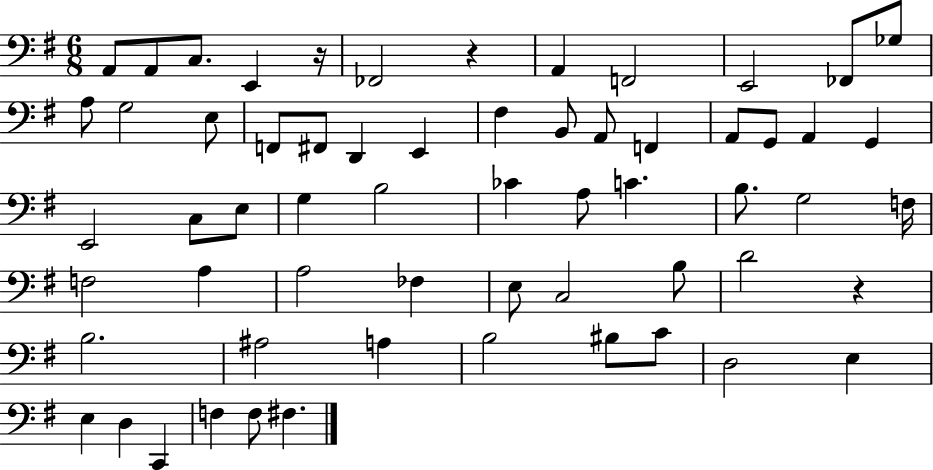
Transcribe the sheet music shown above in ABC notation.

X:1
T:
M:6/8
L:1/8
K:G clef=bass
A,, A,, C,3/2 E,,2 z/2 | _F,,4 z2 | A,,2 =F,,4 | E,,4 _F,, _G, |
A, G,4 E, | =F,, ^F,, D,,2 E,,2 | F,2 B,, A,, =F,,2 | A,, G,, A,,2 G,,2 |
E,,4 C, E, | G,2 B,4 | _C2 A, =C3 | B,3/2 G,4 =F,/2 |
=F,4 A,2 | A,4 _F,2 | E, C,4 B, | D4 z2 |
B,6 | ^A,4 =A,2 | B,4 ^B, C | D,4 E,2 |
E,2 D,2 C,,2 | =F,2 =F, ^F,3 |]